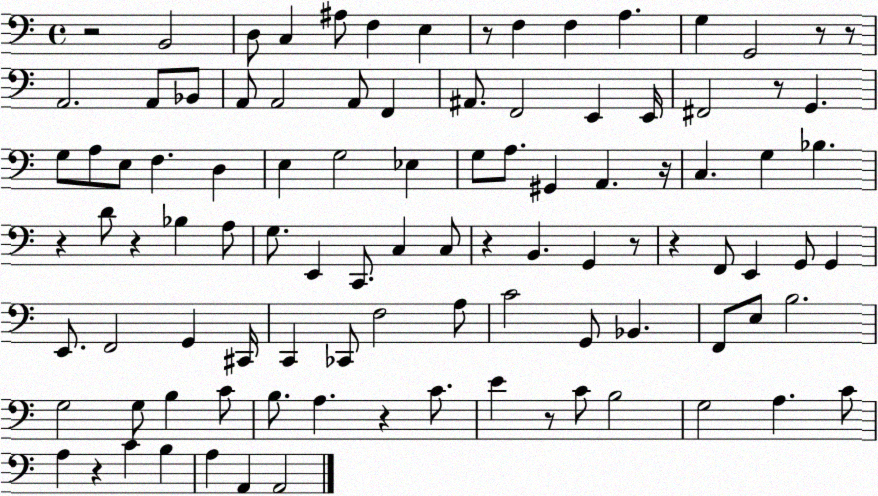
X:1
T:
M:C
L:1/8
K:C clef=bass
z4 B,,4 | D, C,2 ^A, F,2 E,2 | z F,2 F,2 A,3 | G,2 G,,4 z z |
A,,6 A,, _B,, | A,, A,,4 A,, F,,2 | ^A,,3/2 F,,4 E,,2 E,,/2 | ^F,,4 z G,,3 |
G, A, E, F,3 D,2 | E,2 G,4 _E,2 | G, A,3/2 ^G,,2 A,,3 z/2 | C,3 G,2 _B,3 |
z2 D z2 _B,2 A, | G,3/2 E,,2 C,,3/2 C,2 C, | z2 B,,3 G,,2 z | z2 F,, E,,2 G,, G,,2 |
E,,3/2 F,,4 G,,2 ^C,,/2 | C,,2 _C,, F,4 A, | C4 G,, _B,,3 | F,, E, B,6 |
G,4 G, B,2 C | B,3/2 A,3 z2 C3/2 | E2 z C B,4 | G,4 A,3 C |
A,2 z2 C2 B,2 | A,2 A,,2 A,,4 |]